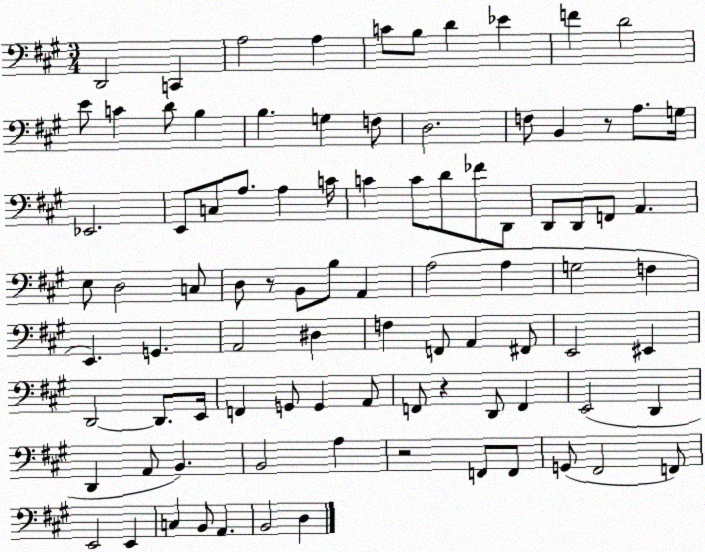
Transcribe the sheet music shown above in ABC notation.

X:1
T:
M:3/4
L:1/8
K:A clef=bass
D,,4 =C,,2 | A,4 A,2 | =C B, D2 _E2 | =F2 D4 |
E =C2 D B,2 | B,3 =G,2 =F, | D,6 | =F, B,,2 z A,3/2 =G,/2 |
_E,,6 | E,, =C, A,3/2 A,2 =C/2 | =C2 =C D _F D,, | D,, D,, =F,, A,,3 |
E, D,4 =C, | D, z B,, B, A,,2 | (A,4 A,2 | =G,4 =F,2 |
E,,3) =G,,3 | A,,4 ^D,2 | =F,2 =F,, A,,2 ^F,, | E,,4 ^E,,2 |
D,,4- D,,3/2 E,,/2 | =F,,2 =G,, =G,,2 A,, | =F,, z2 D,, =F,,2 | (E,,4 D,,2 |
D,,2 A,, B,,3) | B,,4 A,2 | z4 =F,, =F,, | (=G,, F,,4 =F,,) |
E,,4 E,,2 | =C,2 B,, A,,3 | B,,4 D,2 |]